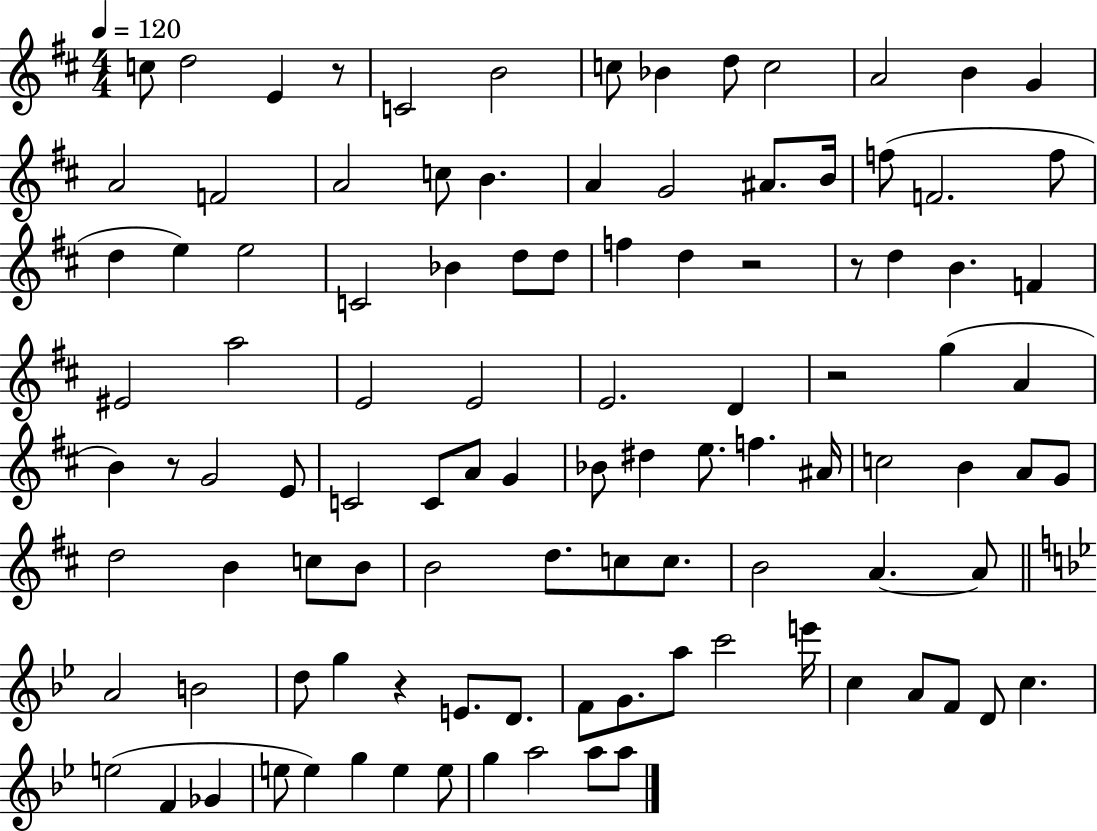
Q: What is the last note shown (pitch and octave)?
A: A5